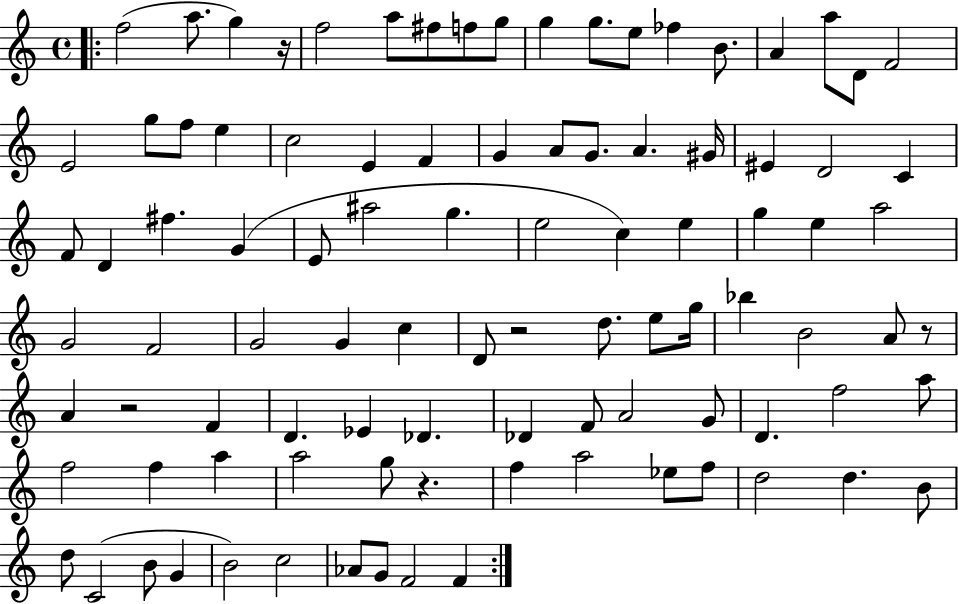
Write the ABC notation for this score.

X:1
T:
M:C
L:1/8
K:C
|: (f4 a3/2 g2) z/2 | f4 a ^f =f g | g2 g3/2 e _f2 B3/2 | A2 a D F4 |
E4 g f e2 | c4 E2 F2 | G2 A G3/2 A3 ^G/2 | ^E2 D4 C2 |
F D2 ^f3 (G2 | E ^a4 g3 | e4 c2) e2 | g2 e2 a4 |
G4 F4 | G4 G2 c2 | D z4 d3/2 e g/2 | _b2 =B4 A z |
A2 z4 F2 | D3 _E2 _D3 | _D2 F A4 G | D3 f4 a |
f4 f2 a2 | a4 g z3 | f2 a4 _e f | d4 d3 B |
d (C4 B G2 | B4) c4 | _A G F4 F2 :|